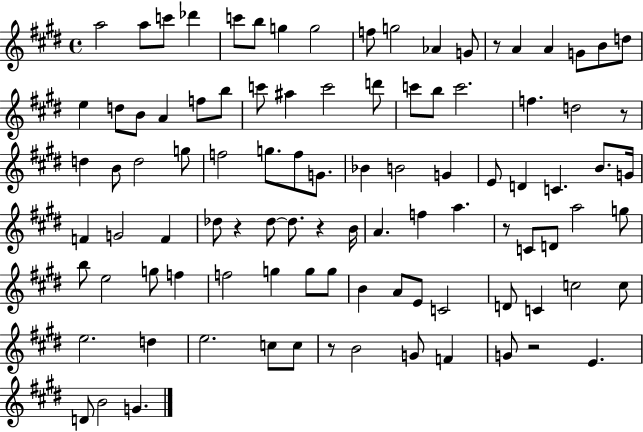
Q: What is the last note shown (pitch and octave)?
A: G4